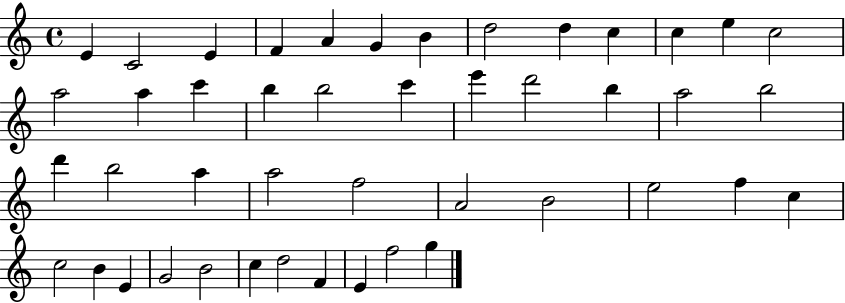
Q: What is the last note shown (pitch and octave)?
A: G5